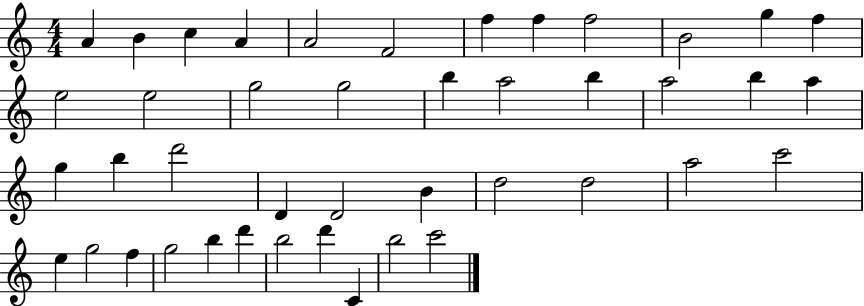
A4/q B4/q C5/q A4/q A4/h F4/h F5/q F5/q F5/h B4/h G5/q F5/q E5/h E5/h G5/h G5/h B5/q A5/h B5/q A5/h B5/q A5/q G5/q B5/q D6/h D4/q D4/h B4/q D5/h D5/h A5/h C6/h E5/q G5/h F5/q G5/h B5/q D6/q B5/h D6/q C4/q B5/h C6/h